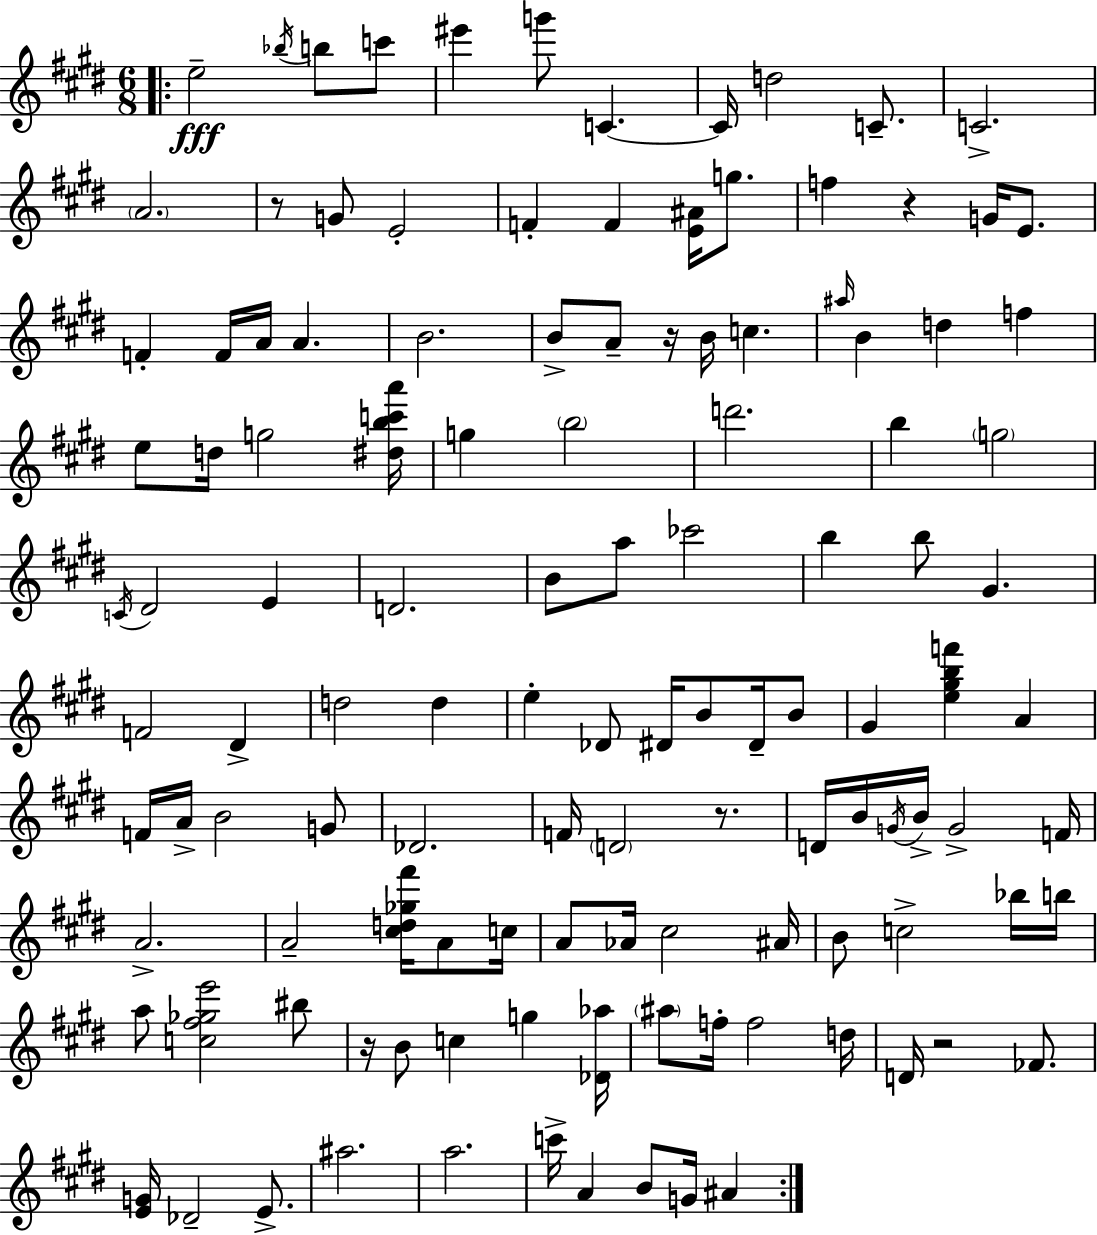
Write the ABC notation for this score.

X:1
T:
M:6/8
L:1/8
K:E
|: !fff!!tenuto!e4 {/_b/2} =b =c' | ^e'2 =g' =C3- | =C/2 =d4 !tenuto!=C3/2 | !accent!=C6 |
A6 | z =G .E4 | .=F2 =F2 [E^A]/2 =g3/2 | =f2 z2 =G/2 E3/2 |
.=F2 =F/2 A/2 A3 | B6 | !accent!B !tenuto!A z/2 B/2 =c3 | {^a/2} B2 =d2 =f2 |
e =d/2 =g4 [^db=c'a']/2 | =g2 b4 | =d'6 | b2 =g4 |
{/=C/2} D4 E2 | =D6 | B a _c'4 | b2 b G3 |
=F4 !accent!D2 | =d4 =d2 | .e2 _D ^D/2 B !tenuto!^D/2 B | G2 [egb=f']2 A2 |
=F/2 !accent!A/2 B4 =G | _D6 | =F/2 =D4 z3/2 | =D/2 B/2 {/=G/2} !accent!B/2 !accent!=G4 =F/2 |
!accent!A6 | !tenuto!A4 [c=d_gf']/2 A =c/2 | A _A/2 c4 ^A/2 | B !accent!=c4 _b/2 =b/2 |
a [=cf_ge']4 ^b | z/2 B =c2 =g2 [_D_a]/2 | ^a .=f/2 =f4 =d/2 | =D/2 z4 _F3/2 |
[E=G]/2 !tenuto!_D4 !accent!E3/2 | ^a6 | a6 | !accent!=c'/2 A2 B =G/2 ^A2 :|